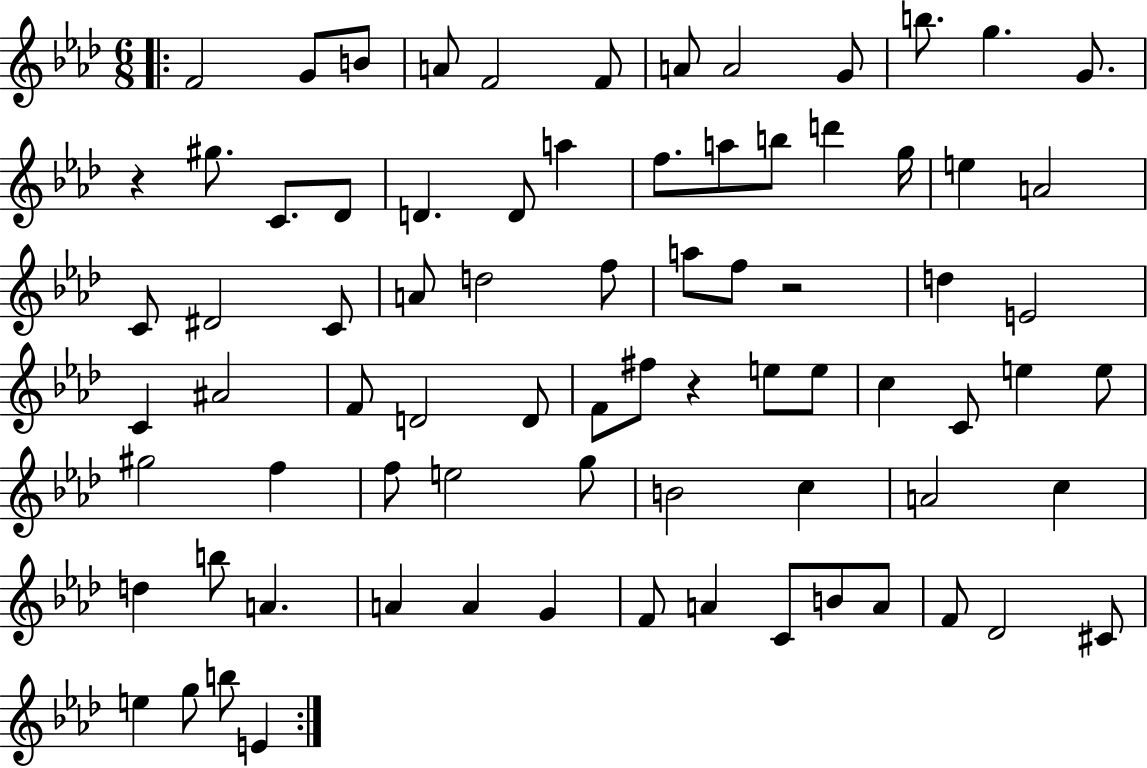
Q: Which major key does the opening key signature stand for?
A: Ab major